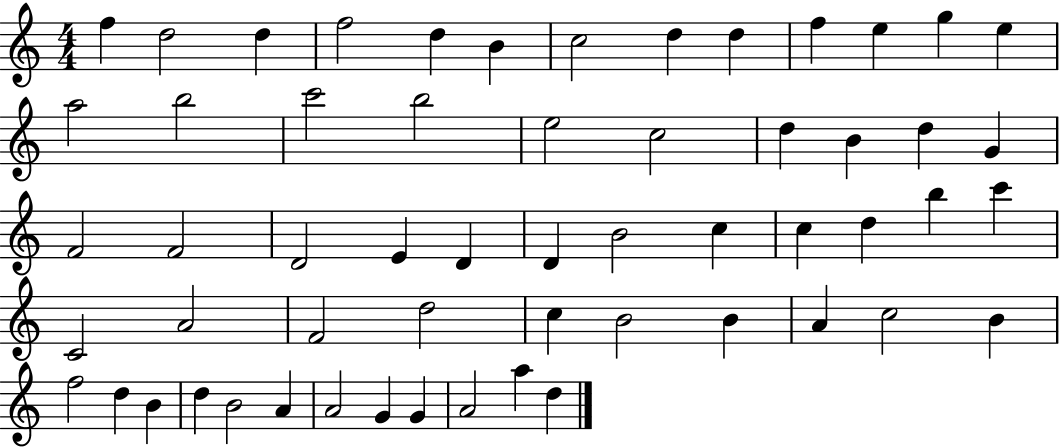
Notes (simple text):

F5/q D5/h D5/q F5/h D5/q B4/q C5/h D5/q D5/q F5/q E5/q G5/q E5/q A5/h B5/h C6/h B5/h E5/h C5/h D5/q B4/q D5/q G4/q F4/h F4/h D4/h E4/q D4/q D4/q B4/h C5/q C5/q D5/q B5/q C6/q C4/h A4/h F4/h D5/h C5/q B4/h B4/q A4/q C5/h B4/q F5/h D5/q B4/q D5/q B4/h A4/q A4/h G4/q G4/q A4/h A5/q D5/q